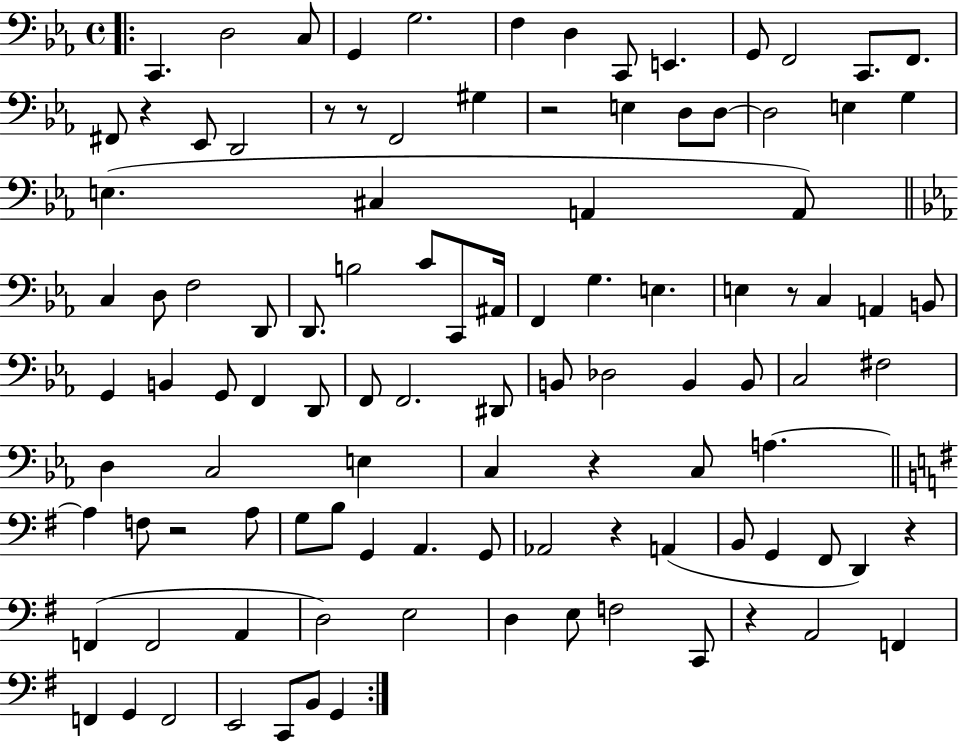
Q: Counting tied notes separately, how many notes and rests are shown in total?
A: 106